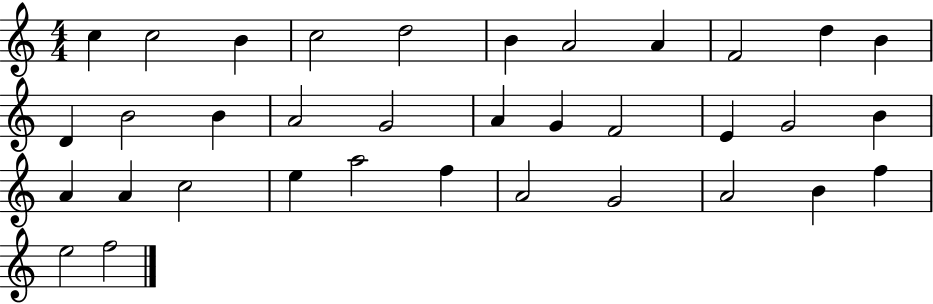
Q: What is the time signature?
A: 4/4